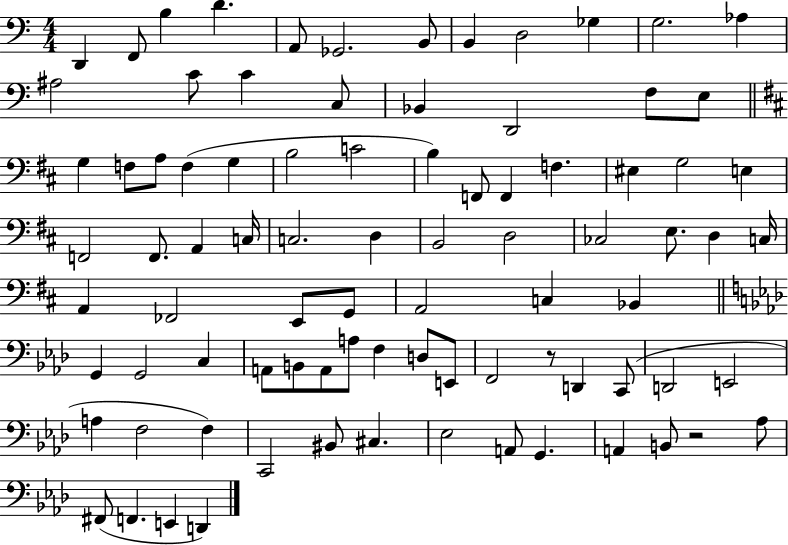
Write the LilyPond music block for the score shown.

{
  \clef bass
  \numericTimeSignature
  \time 4/4
  \key c \major
  d,4 f,8 b4 d'4. | a,8 ges,2. b,8 | b,4 d2 ges4 | g2. aes4 | \break ais2 c'8 c'4 c8 | bes,4 d,2 f8 e8 | \bar "||" \break \key d \major g4 f8 a8 f4( g4 | b2 c'2 | b4) f,8 f,4 f4. | eis4 g2 e4 | \break f,2 f,8. a,4 c16 | c2. d4 | b,2 d2 | ces2 e8. d4 c16 | \break a,4 fes,2 e,8 g,8 | a,2 c4 bes,4 | \bar "||" \break \key f \minor g,4 g,2 c4 | a,8 b,8 a,8 a8 f4 d8 e,8 | f,2 r8 d,4 c,8( | d,2 e,2 | \break a4 f2 f4) | c,2 bis,8 cis4. | ees2 a,8 g,4. | a,4 b,8 r2 aes8 | \break fis,8( f,4. e,4 d,4) | \bar "|."
}